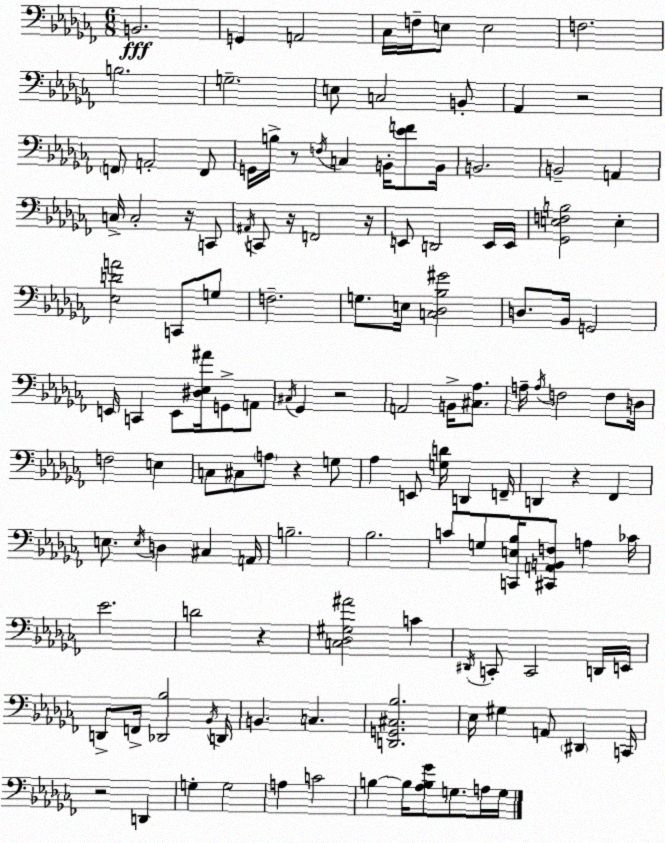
X:1
T:
M:6/8
L:1/8
K:Abm clef=bass
!fff!=B,,6 | =G,,2 =A,,4 | C,/2 !tenuto!=F,/2 =E, =E,4 | =F,6 |
=B,6 | !tenuto!=G,6 | =E, =C,4 .=B,, | A,,2 z4 |
=F,, .=A,,4 =F,, | =G,,/2 !accent!=B,/2 z {/=F,/2} =C,2 .=B,,/2 [E=F] =B,,/2 | =B,,6 | !tenuto!=B,,4 =A,,2 |
!accent!=C,/2 .=C,4 z/2 =C,, | {/^A,,/2} =C,, z/2 =F,,4 z/2 | =E,, =D,,4 =E,,/2 =E,,/2 | [G,,=E,=F,=B,]4 .=E,2 |
[E,=D=A]4 =C,, =G, | !tenuto!=F,6 | =G,3/2 =E,/2 [=C,D,B,^G]4 | =D,3/2 B,,/2 =G,,4 |
=E,,/2 =C,,2 =E,, [^D,_E,^A]/2 !accent!=G,, =A,, | {/^C,/2} G,,2 z4 | =A,,4 !accent!=B,,/2 [^C,_A,]3/2 | !tenuto!=A,/2 {/=A,/2} =F,4 =F, =D,/2 |
=F,4 =E,2 | =C, ^C, =A, z2 =G, | A,2 =E,, [=G,=D]/2 =D,,2 !tenuto!=F,,/2 | =D,,2 z2 F,,2 |
=E,3/2 {/=E,/2} =D,2 ^C,2 =A,,/2 | !tenuto!=B,6 | B,6 | =C =G, [=C,,=E,B,]/2 [^C,,=A,,=B,,=F,] =A,2 _C/2 |
E6 | =D4 z2 | [=C,D,^G,^A]4 =C2 | {/^D,,/2} .=C,, =C,,4 =D,,/2 =E,,/2 |
!accent!=D,, !accent!=F,,/2 [_D,,B,]4 {/B,,/2} =D,,/2 | =B,,3 =C,3 | [=D,,=G,,^C,B,]6 | E,/2 ^G,2 =A,, ^D,,2 =C,,/2 |
z4 =D,,2 | .=G,2 =G,4 | =A,2 =C4 | =B,2- =B,/2 [A,=B,G] =G,3/2 =A,/2 =G,/2 |]